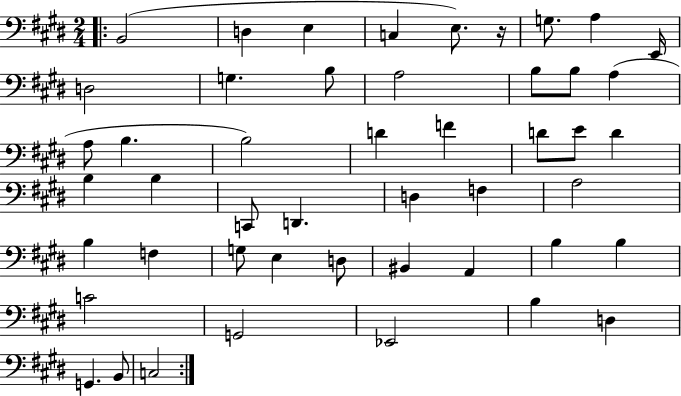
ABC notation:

X:1
T:
M:2/4
L:1/8
K:E clef=bass
|: (B,,4 | =D,2 E,2 | =C,2 E,3/2) z/2 | =G,3/2 A,2 E,,/2 |
=D,4 | =G,3 B, | A,4 | B, B, (A,2 |
A, B,3 | B,4) | =D2 =F2 | =D E =D2 |
B,2 B,2 | =C,, =D,,3 | =D,2 =F,2 | A,4 |
B,2 =F,2 | =G, E,2 =D, | ^B,,2 A,,2 | B,2 B,2 |
=C4 | =G,,4 | _E,,4 | B,2 =D,2 |
=G,,3 B,, | =C,4 :|